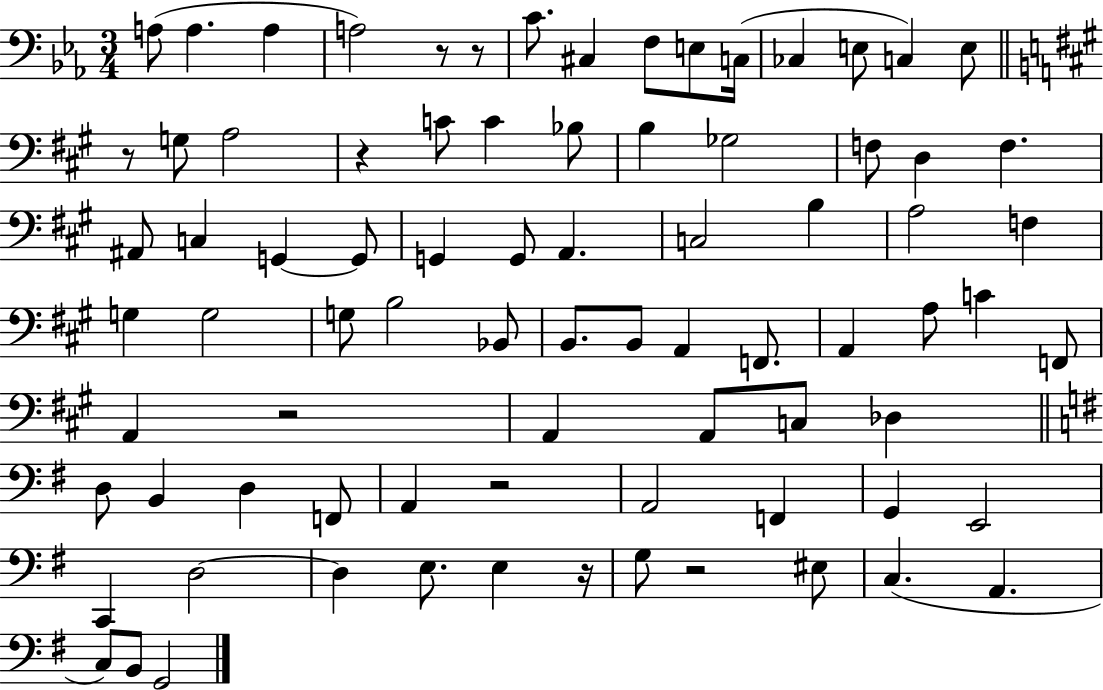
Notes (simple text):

A3/e A3/q. A3/q A3/h R/e R/e C4/e. C#3/q F3/e E3/e C3/s Cb3/q E3/e C3/q E3/e R/e G3/e A3/h R/q C4/e C4/q Bb3/e B3/q Gb3/h F3/e D3/q F3/q. A#2/e C3/q G2/q G2/e G2/q G2/e A2/q. C3/h B3/q A3/h F3/q G3/q G3/h G3/e B3/h Bb2/e B2/e. B2/e A2/q F2/e. A2/q A3/e C4/q F2/e A2/q R/h A2/q A2/e C3/e Db3/q D3/e B2/q D3/q F2/e A2/q R/h A2/h F2/q G2/q E2/h C2/q D3/h D3/q E3/e. E3/q R/s G3/e R/h E#3/e C3/q. A2/q. C3/e B2/e G2/h